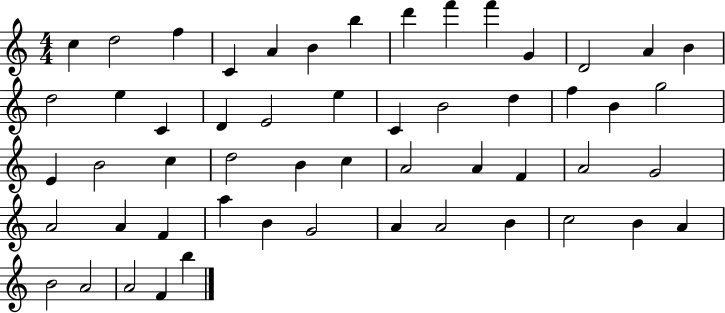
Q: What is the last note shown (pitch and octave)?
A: B5